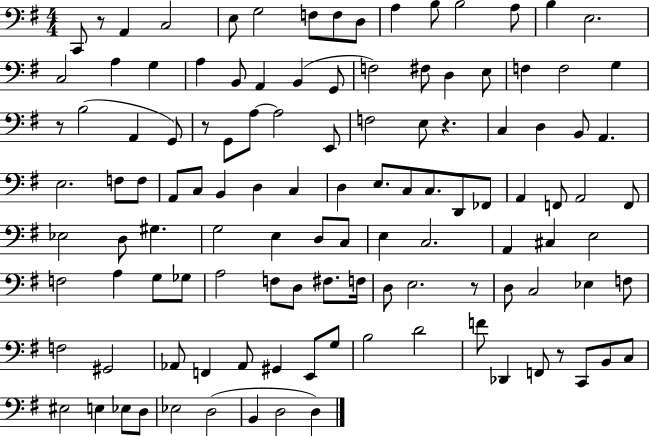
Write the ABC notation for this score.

X:1
T:
M:4/4
L:1/8
K:G clef=bass
C,, z A,,2 C,4 | E, G,4 =F, =F, D, | A,2 B, B,4 A, | B,2 E,6 |
C,4 A,2 G,2 | A,2 B,, A,,2 (B,,2 G,, | =F,4) ^F, D,2 E, | =F,2 =F,4 G,2 |
z (B,4 A,,2 G,,) | z G,, A,- A,4 E,, | =F,4 E, z3 | C,2 D,2 B,, A,,3 |
E,6 =F, =F, | A,, C, B,,2 D,2 C,2 | D,2 E,3/2 C, C,3/2 D,, _F,, | A,,2 =F,, A,,4 =F,, |
_E,4 D, ^G,3 | G,4 E,2 D, C, | E,2 C,6 | A,,2 ^C,2 E,4 |
=F,4 A,2 G, _G, | A,4 =F, D, ^F,3/2 =F,/2 | D, E,6 z | D, C,4 _E,2 =F, |
=F,4 ^G,,4 | _A,, =F,,2 _A,, ^G,,2 E,, =G, | B,4 D4 | =F _D,,2 =F,, z C,, B,, C, |
^E,4 =E,2 _E, D, | _E,4 (D,4 | B,,2 D,4 D,2) |]